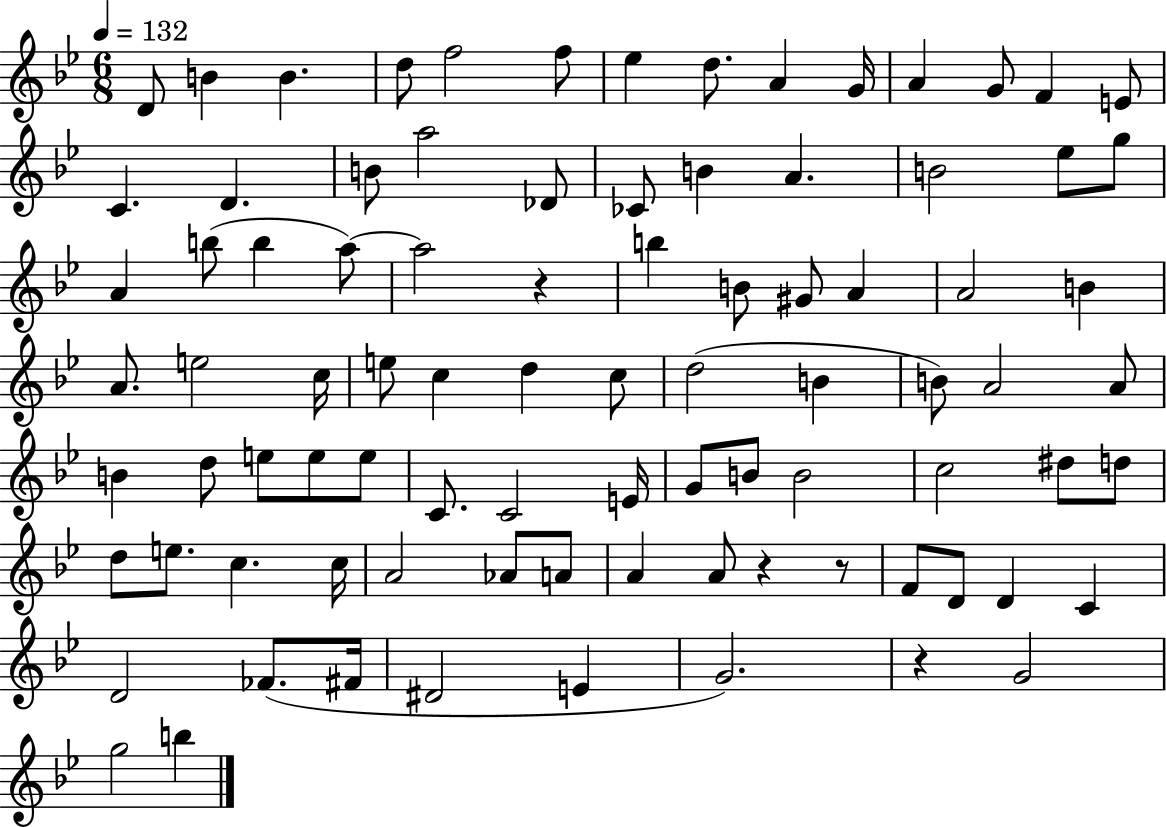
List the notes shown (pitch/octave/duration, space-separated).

D4/e B4/q B4/q. D5/e F5/h F5/e Eb5/q D5/e. A4/q G4/s A4/q G4/e F4/q E4/e C4/q. D4/q. B4/e A5/h Db4/e Cb4/e B4/q A4/q. B4/h Eb5/e G5/e A4/q B5/e B5/q A5/e A5/h R/q B5/q B4/e G#4/e A4/q A4/h B4/q A4/e. E5/h C5/s E5/e C5/q D5/q C5/e D5/h B4/q B4/e A4/h A4/e B4/q D5/e E5/e E5/e E5/e C4/e. C4/h E4/s G4/e B4/e B4/h C5/h D#5/e D5/e D5/e E5/e. C5/q. C5/s A4/h Ab4/e A4/e A4/q A4/e R/q R/e F4/e D4/e D4/q C4/q D4/h Fb4/e. F#4/s D#4/h E4/q G4/h. R/q G4/h G5/h B5/q